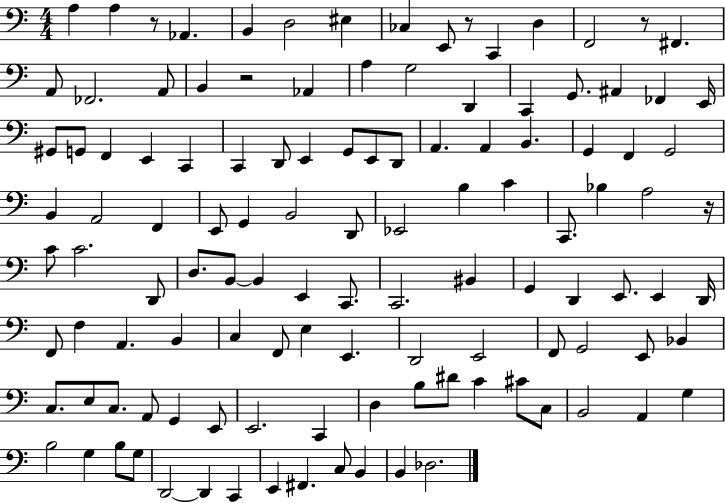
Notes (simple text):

A3/q A3/q R/e Ab2/q. B2/q D3/h E#3/q Cb3/q E2/e R/e C2/q D3/q F2/h R/e F#2/q. A2/e Fb2/h. A2/e B2/q R/h Ab2/q A3/q G3/h D2/q C2/q G2/e. A#2/q Fb2/q E2/s G#2/e G2/e F2/q E2/q C2/q C2/q D2/e E2/q G2/e E2/e D2/e A2/q. A2/q B2/q. G2/q F2/q G2/h B2/q A2/h F2/q E2/e G2/q B2/h D2/e Eb2/h B3/q C4/q C2/e. Bb3/q A3/h R/s C4/e C4/h. D2/e D3/e. B2/e B2/q E2/q C2/e. C2/h. B#2/q G2/q D2/q E2/e. E2/q D2/s F2/e F3/q A2/q. B2/q C3/q F2/e E3/q E2/q. D2/h E2/h F2/e G2/h E2/e Bb2/q C3/e. E3/e C3/e. A2/e G2/q E2/e E2/h. C2/q D3/q B3/e D#4/e C4/q C#4/e C3/e B2/h A2/q G3/q B3/h G3/q B3/e G3/e D2/h D2/q C2/q E2/q F#2/q. C3/e B2/q B2/q Db3/h.